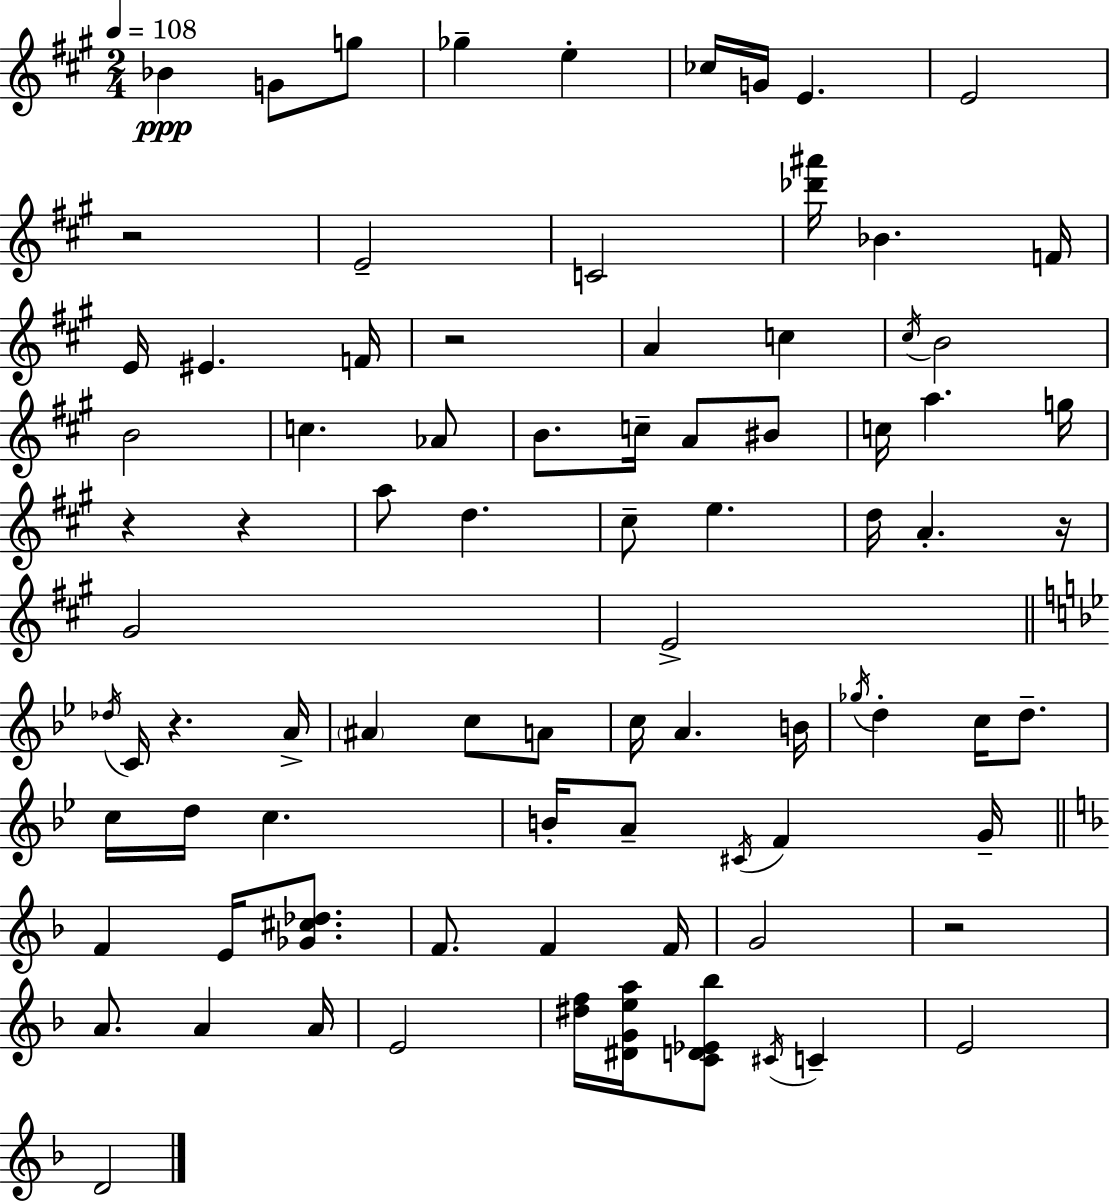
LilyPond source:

{
  \clef treble
  \numericTimeSignature
  \time 2/4
  \key a \major
  \tempo 4 = 108
  bes'4\ppp g'8 g''8 | ges''4-- e''4-. | ces''16 g'16 e'4. | e'2 | \break r2 | e'2-- | c'2 | <des''' ais'''>16 bes'4. f'16 | \break e'16 eis'4. f'16 | r2 | a'4 c''4 | \acciaccatura { cis''16 } b'2 | \break b'2 | c''4. aes'8 | b'8. c''16-- a'8 bis'8 | c''16 a''4. g''16 | \break r4 r4 | a''8 d''4. | cis''8-- e''4. | d''16 a'4.-. r16 | \break gis'2 | e'2-> | \bar "||" \break \key bes \major \acciaccatura { des''16 } c'16 r4. a'16-> | \parenthesize ais'4 c''8 a'8 | c''16 a'4. b'16 | \acciaccatura { ges''16 } d''4-. c''16 d''8.-- | \break c''16 d''16 c''4. | b'16-. a'8-- \acciaccatura { cis'16 } f'4 g'16-- | \bar "||" \break \key d \minor f'4 e'16 <ges' cis'' des''>8. | f'8. f'4 f'16 | g'2 | r2 | \break a'8. a'4 a'16 | e'2 | <dis'' f''>16 <dis' g' e'' a''>16 <c' d' ees' bes''>8 \acciaccatura { cis'16 } c'4-- | e'2 | \break d'2 | \bar "|."
}